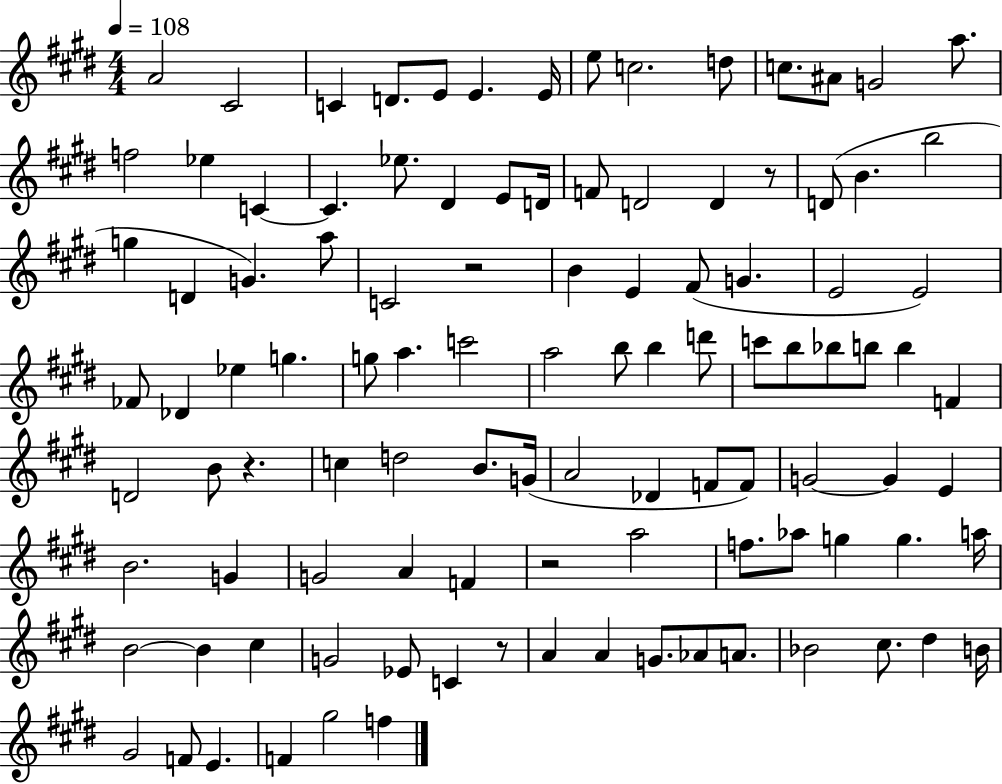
X:1
T:
M:4/4
L:1/8
Q:1/4=108
K:E
A4 C4 | =C2 =D3/2 E E3 E/2 | e =c6 =d | =c3/2 ^A =G4 =a3/2 |
=f4 _e2 =C2- | =C3 _e3/2 D2 =E =D/2 | =F =D4 =D2 z | (=D B3 b4 |
=g2 =D2 =G3) a | =C4 z4 | B2 E2 (F =G3 | E4 E4) |
_F _D2 _e2 =g3 | =g a3 =c'4 | a4 b b2 =d' | =c' b _b =b =b2 =F2 |
=D4 B z3 | =c2 =d4 B3/2 (=G/2 | A4 _D2 =F =F) | =G4- =G2 E2 |
B6 =G2 | =G4 A2 =F2 | z4 a4 | =f3/2 _a =g2 =g3 =a/2 |
B4- B2 c2 | =G4 _E =C2 z | A2 A2 =G3/2 _A =A3/2 | _B4 c3/2 d2 =B/2 |
G4 =F E3 | =F2 g4 =f2 |]